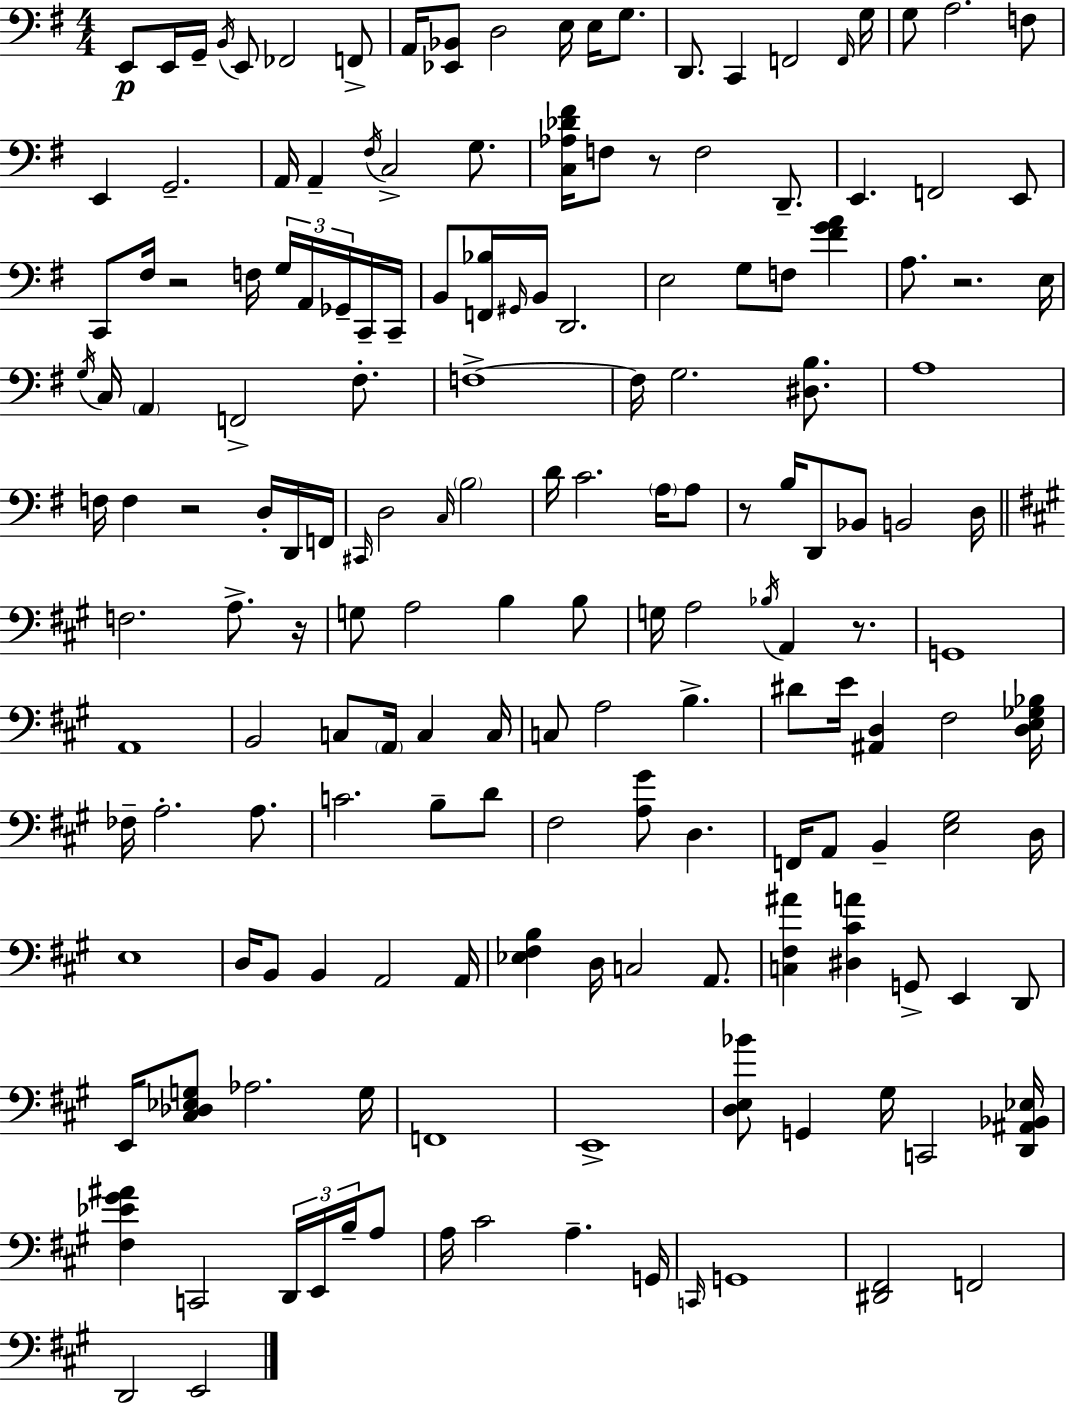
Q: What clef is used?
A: bass